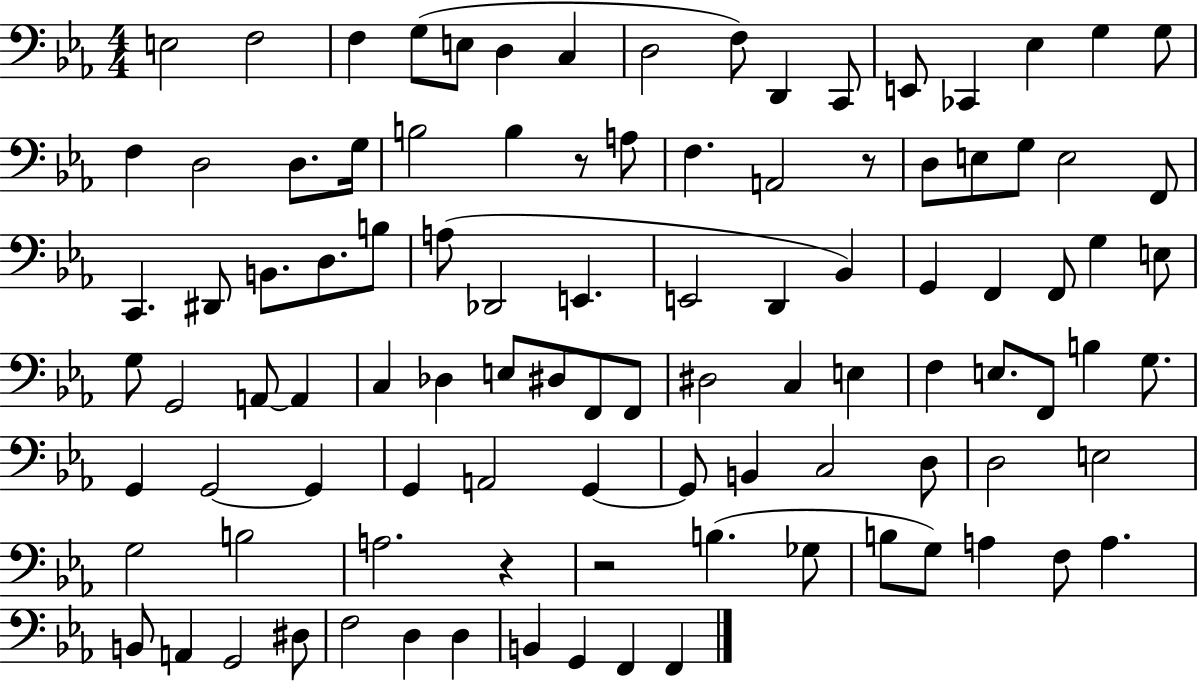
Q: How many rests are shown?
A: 4